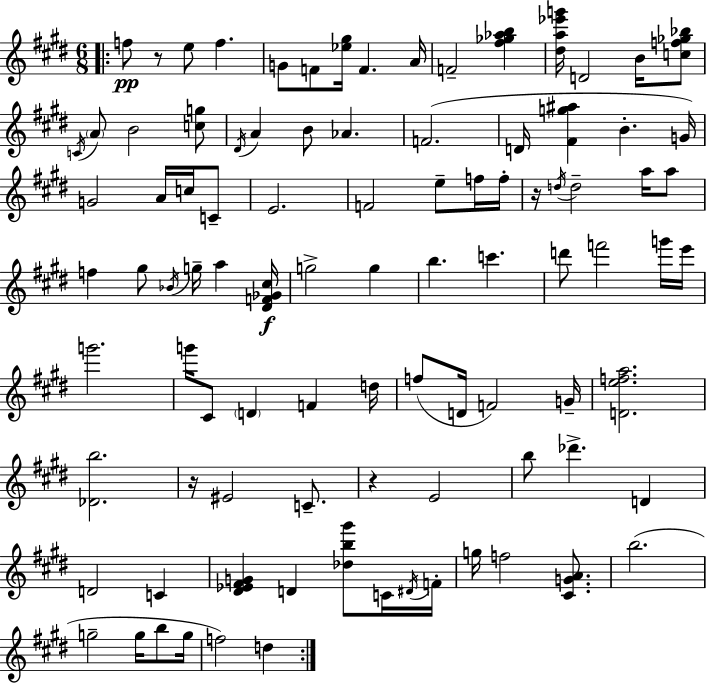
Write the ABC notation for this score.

X:1
T:
M:6/8
L:1/8
K:E
|: !pp!=f z e =f3 | =G =F [_e^g]/2 =F3 A/2 | !tenuto!=F4 [^f_g_ab]2 | [da_e'=g']/2 =D4 B/2 [=c=f_g_b] |
{/=C/2} A B4 [=c=g] | {/D/2} A2 B _A3 | (=F6 | =D/2 [F=g^a]2 .B3 =G/2) |
=G4 A/2 =c/2 !tenuto!=C | E6 | =F4 !tenuto!e =f/2 .=f/2 | z/2 {/=d/2} !tenuto!=d4 a/2 a |
=f2 g {/_B/2} !tenuto!=g/2 a2 !f![D=F_Gc]/2 | !accent!=g4 =g2 | b3 =c'3 | =d' =f'4 =g'/2 e'/2 |
=g'6 | =g'/2 C =D2 =F2 =d/2 | (=f =D/2 =F4) !tenuto!=G/2 | [=De=fa]6 |
[_Db]6 | z/2 ^E4 !tenuto!=C3/2 | z2 E4 | b !accent!_d'3 =D2 |
=D4 =C2 | [D_EF=G]2 =D2 [_db^g'] =C/2 {/^D/2} .=F/2 | =g/2 =f4 [C=GA]3/2 | (b6 |
!tenuto!=g4 =g/2 b =g/2 | =f4) =d2 :|